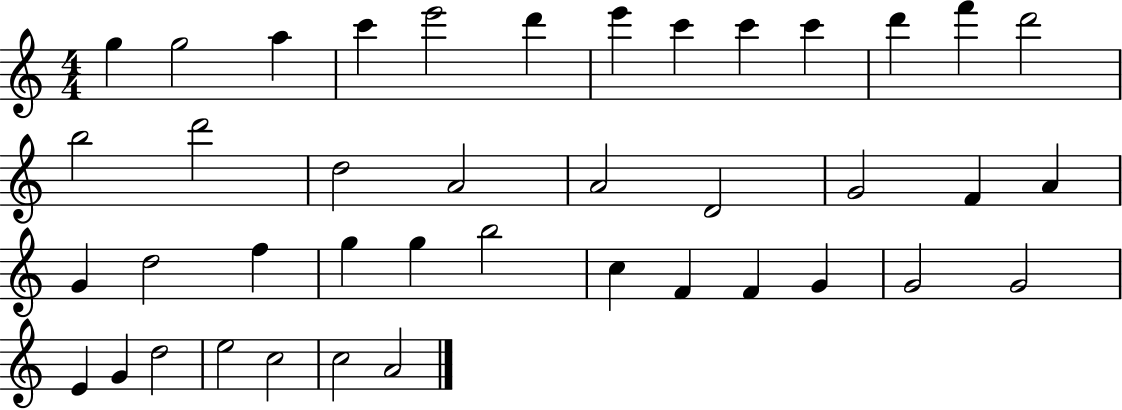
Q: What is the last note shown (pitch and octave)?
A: A4